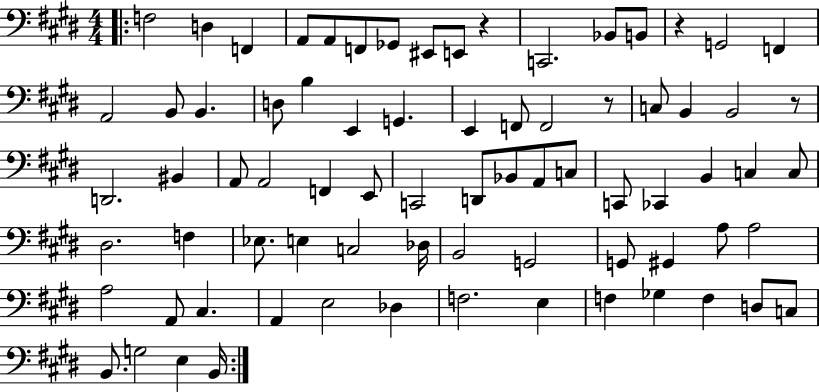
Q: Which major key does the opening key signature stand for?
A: E major